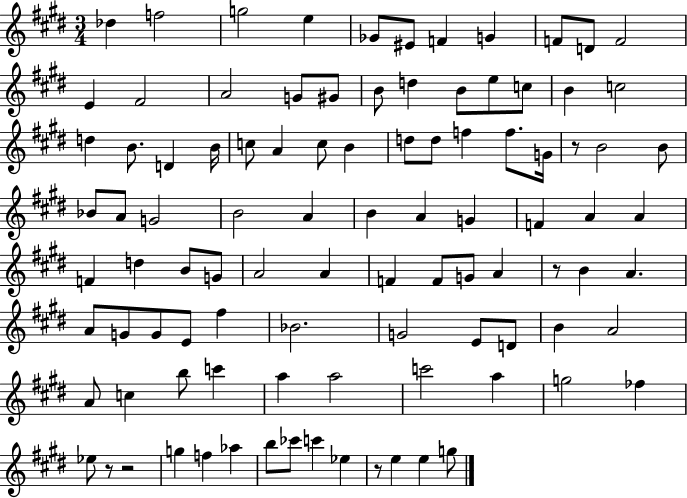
Db5/q F5/h G5/h E5/q Gb4/e E#4/e F4/q G4/q F4/e D4/e F4/h E4/q F#4/h A4/h G4/e G#4/e B4/e D5/q B4/e E5/e C5/e B4/q C5/h D5/q B4/e. D4/q B4/s C5/e A4/q C5/e B4/q D5/e D5/e F5/q F5/e. G4/s R/e B4/h B4/e Bb4/e A4/e G4/h B4/h A4/q B4/q A4/q G4/q F4/q A4/q A4/q F4/q D5/q B4/e G4/e A4/h A4/q F4/q F4/e G4/e A4/q R/e B4/q A4/q. A4/e G4/e G4/e E4/e F#5/q Bb4/h. G4/h E4/e D4/e B4/q A4/h A4/e C5/q B5/e C6/q A5/q A5/h C6/h A5/q G5/h Fb5/q Eb5/e R/e R/h G5/q F5/q Ab5/q B5/e Cb6/e C6/q Eb5/q R/e E5/q E5/q G5/e